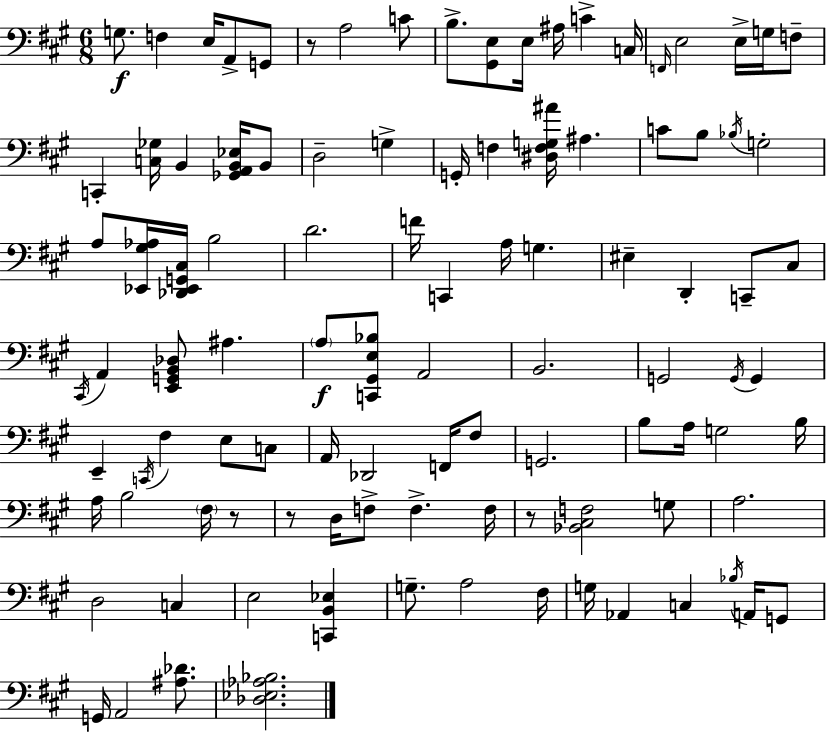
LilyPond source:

{
  \clef bass
  \numericTimeSignature
  \time 6/8
  \key a \major
  g8.\f f4 e16 a,8-> g,8 | r8 a2 c'8 | b8.-> <gis, e>8 e16 ais16 c'4-> c16 | \grace { f,16 } e2 e16-> g16 f8-- | \break c,4-. <c ges>16 b,4 <ges, a, b, ees>16 b,8 | d2-- g4-> | g,16-. f4 <dis f g ais'>16 ais4. | c'8 b8 \acciaccatura { bes16 } g2-. | \break a8 <ees, gis aes>16 <des, ees, g, cis>16 b2 | d'2. | f'16 c,4 a16 g4. | eis4-- d,4-. c,8-- cis8 | \break \acciaccatura { cis,16 } a,4 <e, g, b, des>8 ais4. | \parenthesize a8\f <c, gis, e bes>8 a,2 | b,2. | g,2 \acciaccatura { g,16 } g,4 | \break e,4-- \acciaccatura { c,16 } fis4 e8 c8 | a,16 des,2 f,16 fis8 | g,2. | b8 a16 g2 b16 | \break a16 b2 \parenthesize fis16 r8 | r8 d16 f8-> f4.-> f16 | r8 <bes, cis f>2 g8 | a2. | \break d2 c4 | e2 <c, b, ees>4 | g8.-- a2 fis16 | g16 aes,4 c4 \acciaccatura { bes16 } a,16 g,8 | \break g,16 a,2 <ais des'>8. | <des ees aes bes>2. | \bar "|."
}